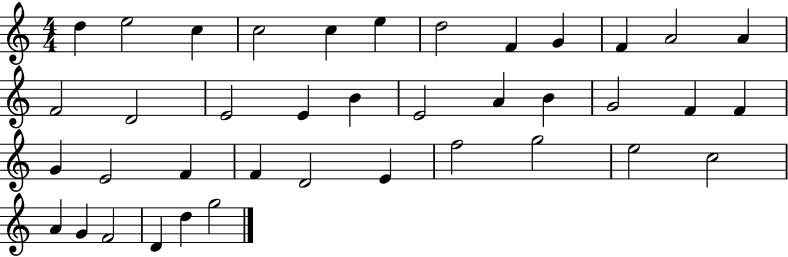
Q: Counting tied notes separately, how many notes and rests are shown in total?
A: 39